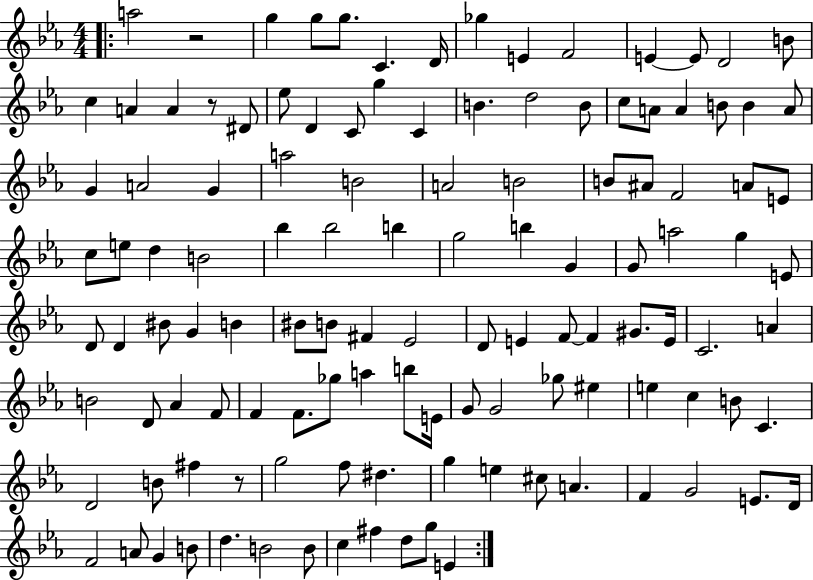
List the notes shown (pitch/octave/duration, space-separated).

A5/h R/h G5/q G5/e G5/e. C4/q. D4/s Gb5/q E4/q F4/h E4/q E4/e D4/h B4/e C5/q A4/q A4/q R/e D#4/e Eb5/e D4/q C4/e G5/q C4/q B4/q. D5/h B4/e C5/e A4/e A4/q B4/e B4/q A4/e G4/q A4/h G4/q A5/h B4/h A4/h B4/h B4/e A#4/e F4/h A4/e E4/e C5/e E5/e D5/q B4/h Bb5/q Bb5/h B5/q G5/h B5/q G4/q G4/e A5/h G5/q E4/e D4/e D4/q B#4/e G4/q B4/q B#4/e B4/e F#4/q Eb4/h D4/e E4/q F4/e F4/q G#4/e. E4/s C4/h. A4/q B4/h D4/e Ab4/q F4/e F4/q F4/e. Gb5/e A5/q B5/e E4/s G4/e G4/h Gb5/e E#5/q E5/q C5/q B4/e C4/q. D4/h B4/e F#5/q R/e G5/h F5/e D#5/q. G5/q E5/q C#5/e A4/q. F4/q G4/h E4/e. D4/s F4/h A4/e G4/q B4/e D5/q. B4/h B4/e C5/q F#5/q D5/e G5/e E4/q